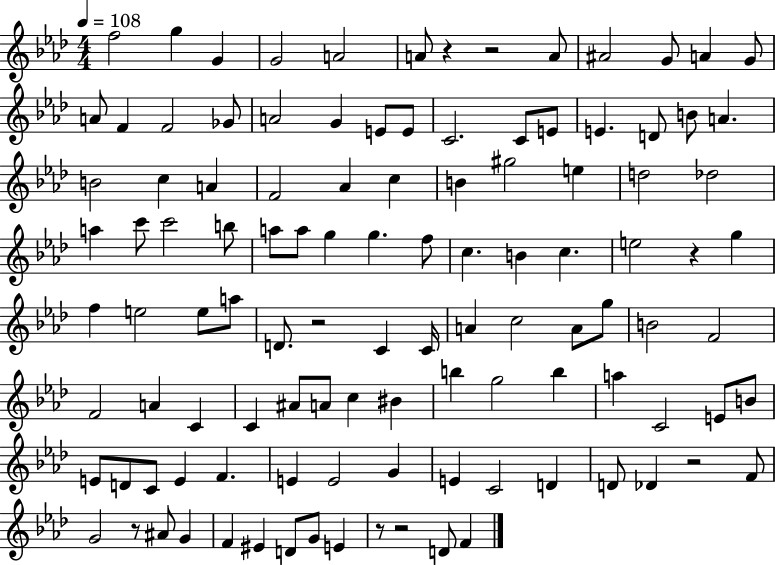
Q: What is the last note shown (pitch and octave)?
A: F4